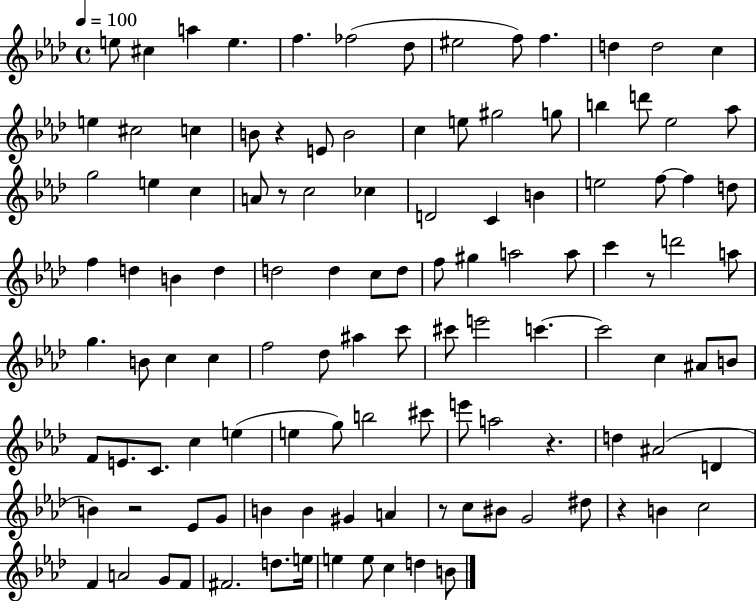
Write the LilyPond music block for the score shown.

{
  \clef treble
  \time 4/4
  \defaultTimeSignature
  \key aes \major
  \tempo 4 = 100
  e''8 cis''4 a''4 e''4. | f''4. fes''2( des''8 | eis''2 f''8) f''4. | d''4 d''2 c''4 | \break e''4 cis''2 c''4 | b'8 r4 e'8 b'2 | c''4 e''8 gis''2 g''8 | b''4 d'''8 ees''2 aes''8 | \break g''2 e''4 c''4 | a'8 r8 c''2 ces''4 | d'2 c'4 b'4 | e''2 f''8~ f''4 d''8 | \break f''4 d''4 b'4 d''4 | d''2 d''4 c''8 d''8 | f''8 gis''4 a''2 a''8 | c'''4 r8 d'''2 a''8 | \break g''4. b'8 c''4 c''4 | f''2 des''8 ais''4 c'''8 | cis'''8 e'''2 c'''4.~ | c'''2 c''4 ais'8 b'8 | \break f'8 e'8. c'8. c''4 e''4( | e''4 g''8) b''2 cis'''8 | e'''8 a''2 r4. | d''4 ais'2( d'4 | \break b'4) r2 ees'8 g'8 | b'4 b'4 gis'4 a'4 | r8 c''8 bis'8 g'2 dis''8 | r4 b'4 c''2 | \break f'4 a'2 g'8 f'8 | fis'2. d''8. e''16 | e''4 e''8 c''4 d''4 b'8 | \bar "|."
}